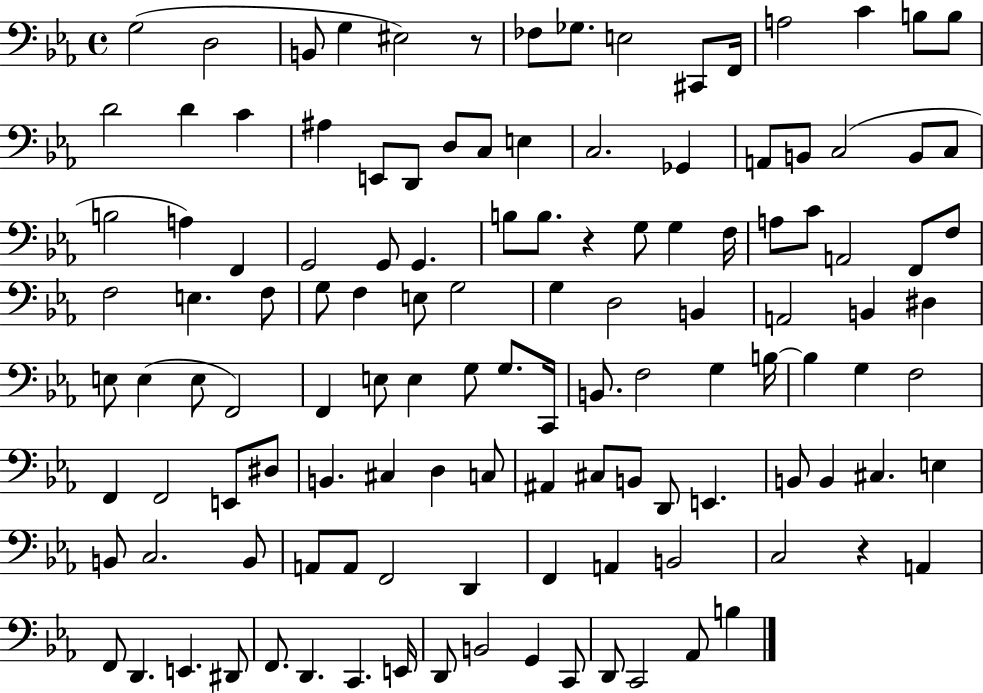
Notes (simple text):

G3/h D3/h B2/e G3/q E#3/h R/e Fb3/e Gb3/e. E3/h C#2/e F2/s A3/h C4/q B3/e B3/e D4/h D4/q C4/q A#3/q E2/e D2/e D3/e C3/e E3/q C3/h. Gb2/q A2/e B2/e C3/h B2/e C3/e B3/h A3/q F2/q G2/h G2/e G2/q. B3/e B3/e. R/q G3/e G3/q F3/s A3/e C4/e A2/h F2/e F3/e F3/h E3/q. F3/e G3/e F3/q E3/e G3/h G3/q D3/h B2/q A2/h B2/q D#3/q E3/e E3/q E3/e F2/h F2/q E3/e E3/q G3/e G3/e. C2/s B2/e. F3/h G3/q B3/s B3/q G3/q F3/h F2/q F2/h E2/e D#3/e B2/q. C#3/q D3/q C3/e A#2/q C#3/e B2/e D2/e E2/q. B2/e B2/q C#3/q. E3/q B2/e C3/h. B2/e A2/e A2/e F2/h D2/q F2/q A2/q B2/h C3/h R/q A2/q F2/e D2/q. E2/q. D#2/e F2/e. D2/q. C2/q. E2/s D2/e B2/h G2/q C2/e D2/e C2/h Ab2/e B3/q